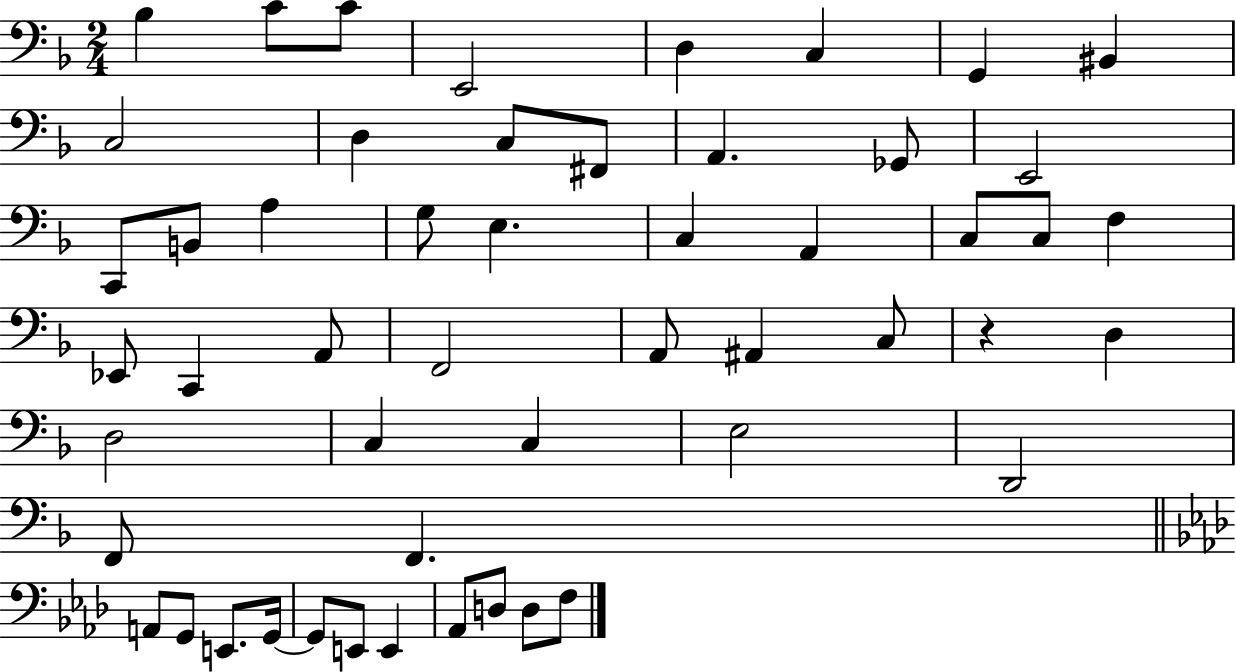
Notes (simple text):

Bb3/q C4/e C4/e E2/h D3/q C3/q G2/q B#2/q C3/h D3/q C3/e F#2/e A2/q. Gb2/e E2/h C2/e B2/e A3/q G3/e E3/q. C3/q A2/q C3/e C3/e F3/q Eb2/e C2/q A2/e F2/h A2/e A#2/q C3/e R/q D3/q D3/h C3/q C3/q E3/h D2/h F2/e F2/q. A2/e G2/e E2/e. G2/s G2/e E2/e E2/q Ab2/e D3/e D3/e F3/e